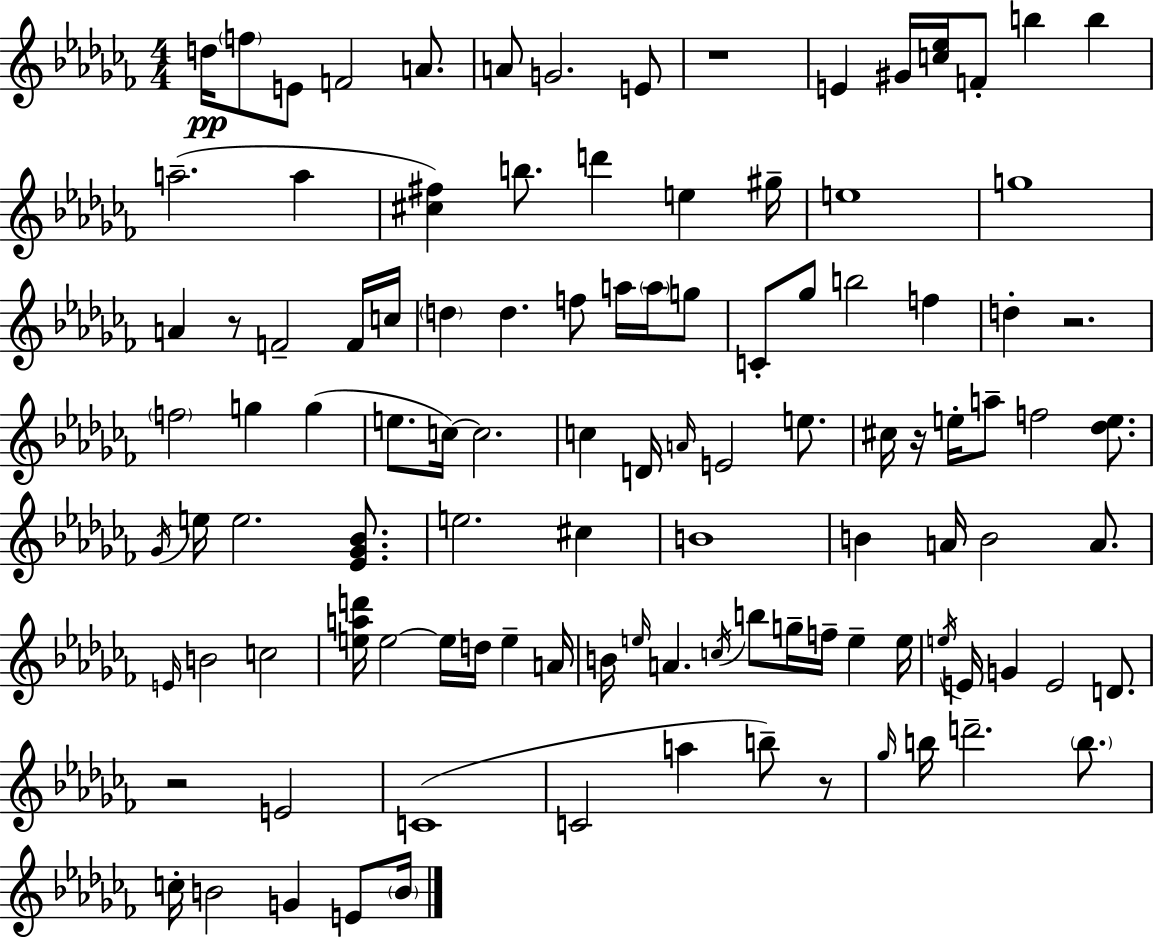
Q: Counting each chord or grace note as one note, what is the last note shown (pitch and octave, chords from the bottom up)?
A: B4